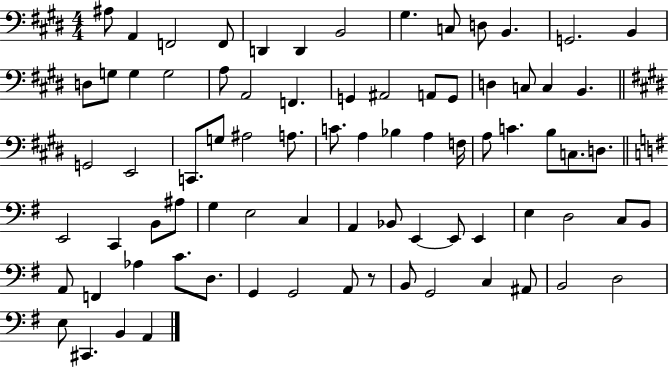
A#3/e A2/q F2/h F2/e D2/q D2/q B2/h G#3/q. C3/e D3/e B2/q. G2/h. B2/q D3/e G3/e G3/q G3/h A3/e A2/h F2/q. G2/q A#2/h A2/e G2/e D3/q C3/e C3/q B2/q. G2/h E2/h C2/e. G3/e A#3/h A3/e. C4/e. A3/q Bb3/q A3/q F3/s A3/e C4/q. B3/e C3/e. D3/e. E2/h C2/q B2/e A#3/e G3/q E3/h C3/q A2/q Bb2/e E2/q E2/e E2/q E3/q D3/h C3/e B2/e A2/e F2/q Ab3/q C4/e. D3/e. G2/q G2/h A2/e R/e B2/e G2/h C3/q A#2/e B2/h D3/h E3/e C#2/q. B2/q A2/q